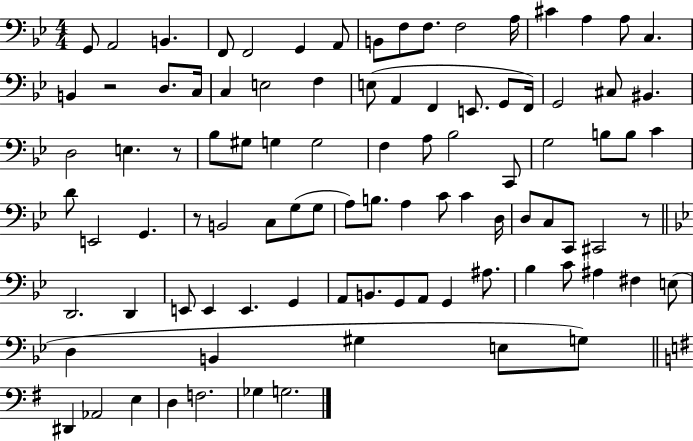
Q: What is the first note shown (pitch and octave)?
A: G2